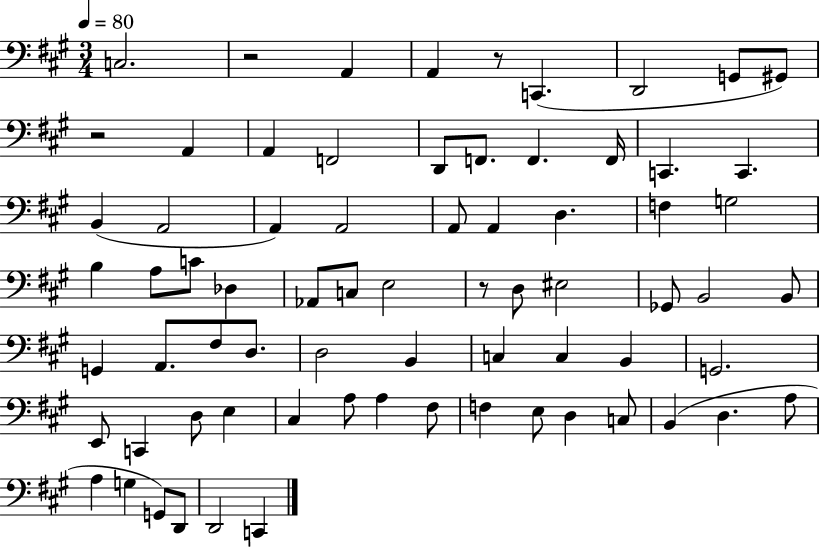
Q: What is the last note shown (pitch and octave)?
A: C2